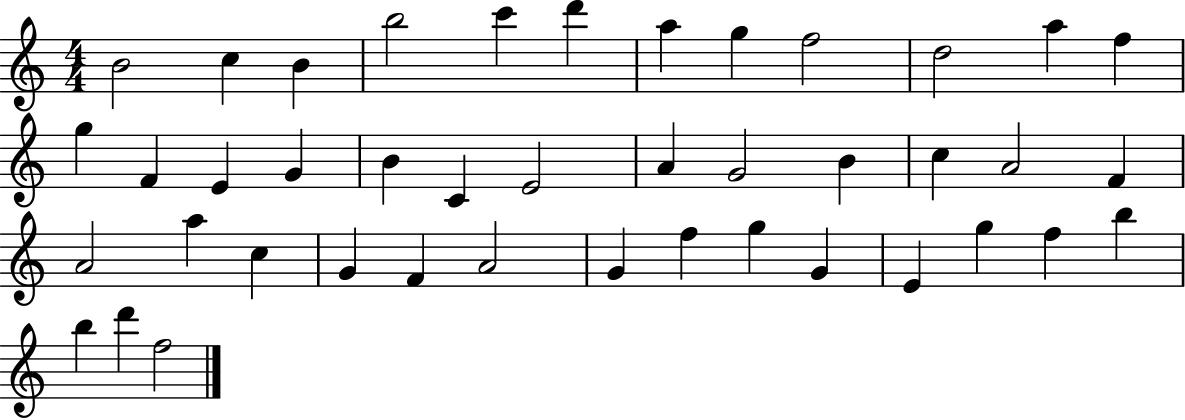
{
  \clef treble
  \numericTimeSignature
  \time 4/4
  \key c \major
  b'2 c''4 b'4 | b''2 c'''4 d'''4 | a''4 g''4 f''2 | d''2 a''4 f''4 | \break g''4 f'4 e'4 g'4 | b'4 c'4 e'2 | a'4 g'2 b'4 | c''4 a'2 f'4 | \break a'2 a''4 c''4 | g'4 f'4 a'2 | g'4 f''4 g''4 g'4 | e'4 g''4 f''4 b''4 | \break b''4 d'''4 f''2 | \bar "|."
}